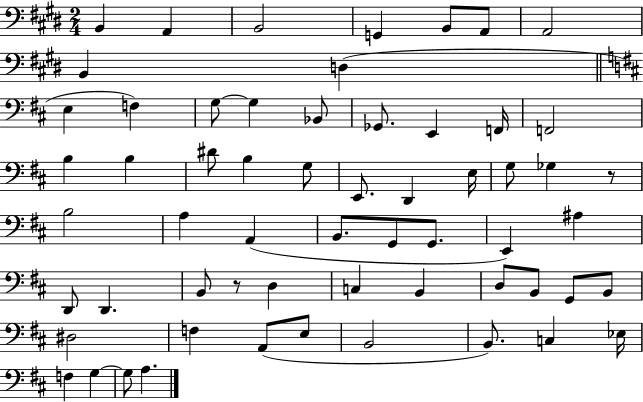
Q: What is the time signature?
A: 2/4